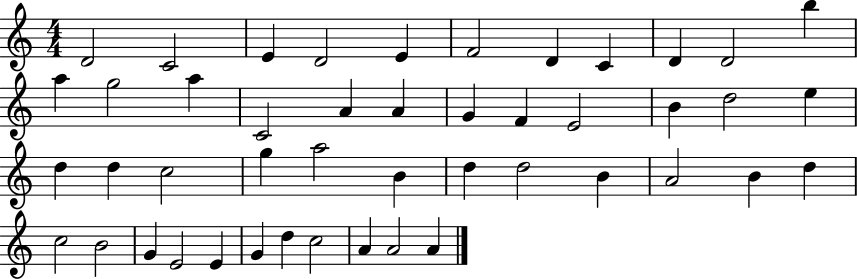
D4/h C4/h E4/q D4/h E4/q F4/h D4/q C4/q D4/q D4/h B5/q A5/q G5/h A5/q C4/h A4/q A4/q G4/q F4/q E4/h B4/q D5/h E5/q D5/q D5/q C5/h G5/q A5/h B4/q D5/q D5/h B4/q A4/h B4/q D5/q C5/h B4/h G4/q E4/h E4/q G4/q D5/q C5/h A4/q A4/h A4/q